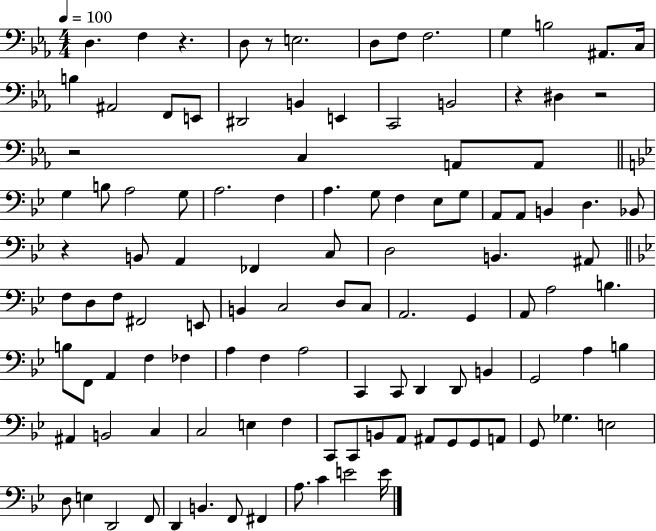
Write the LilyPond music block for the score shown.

{
  \clef bass
  \numericTimeSignature
  \time 4/4
  \key ees \major
  \tempo 4 = 100
  d4. f4 r4. | d8 r8 e2. | d8 f8 f2. | g4 b2 ais,8. c16 | \break b4 ais,2 f,8 e,8 | dis,2 b,4 e,4 | c,2 b,2 | r4 dis4 r2 | \break r2 c4 a,8 a,8 | \bar "||" \break \key g \minor g4 b8 a2 g8 | a2. f4 | a4. g8 f4 ees8 g8 | a,8 a,8 b,4 d4. bes,8 | \break r4 b,8 a,4 fes,4 c8 | d2 b,4. ais,8 | \bar "||" \break \key bes \major f8 d8 f8 fis,2 e,8 | b,4 c2 d8 c8 | a,2. g,4 | a,8 a2 b4. | \break b8 f,8 a,4 f4 fes4 | a4 f4 a2 | c,4 c,8 d,4 d,8 b,4 | g,2 a4 b4 | \break ais,4 b,2 c4 | c2 e4 f4 | c,8 c,8 b,8 a,8 ais,8 g,8 g,8 a,8 | g,8 ges4. e2 | \break d8 e4 d,2 f,8 | d,4 b,4. f,8 fis,4 | a8. c'4 e'2 e'16 | \bar "|."
}